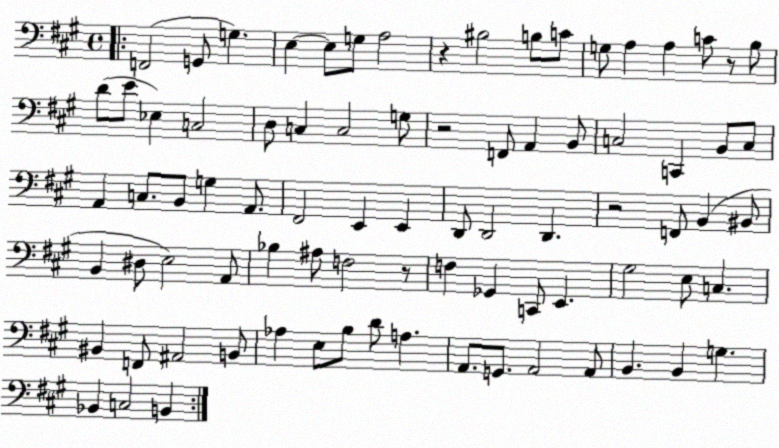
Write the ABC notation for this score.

X:1
T:
M:C
L:1/8
K:A clef=bass
|: (=F,,4 =G,, =G,3) | E,2- E, =G, A,4 | z2 ^B,4 =B, =C | =G, A,2 A,2 =C z B, |
(D E _E,2) =C,4 | D, =C,2 =C,4 =G, | z4 =F,, A,,2 B,, | =C,4 =C,,2 B,, =C, |
A,,2 =C,3/2 B,, =G,2 A,,3/2 | F,,4 E,,2 E,,2 | D,, D,,4 D,,3 | z4 =F,, (B,,2 ^B,, |
B,,2 ^D, E,4) A,, | _B,2 ^A, =F,4 z | =F,2 _G,,2 =C,, E,,3 | G,4 E, =C,3 |
^B,,2 =F,, ^A,,4 =B,, | _A,2 E, B, D =A,3 | A,,3/2 =G,,3/2 A,,4 A,, | B,,3 B,,2 =G,3 |
_B,,2 =C,4 =B,,2 :|